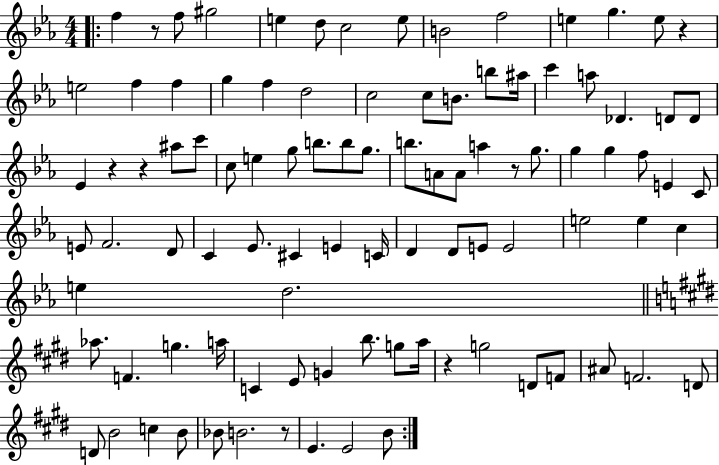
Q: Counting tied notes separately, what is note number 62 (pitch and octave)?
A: C5